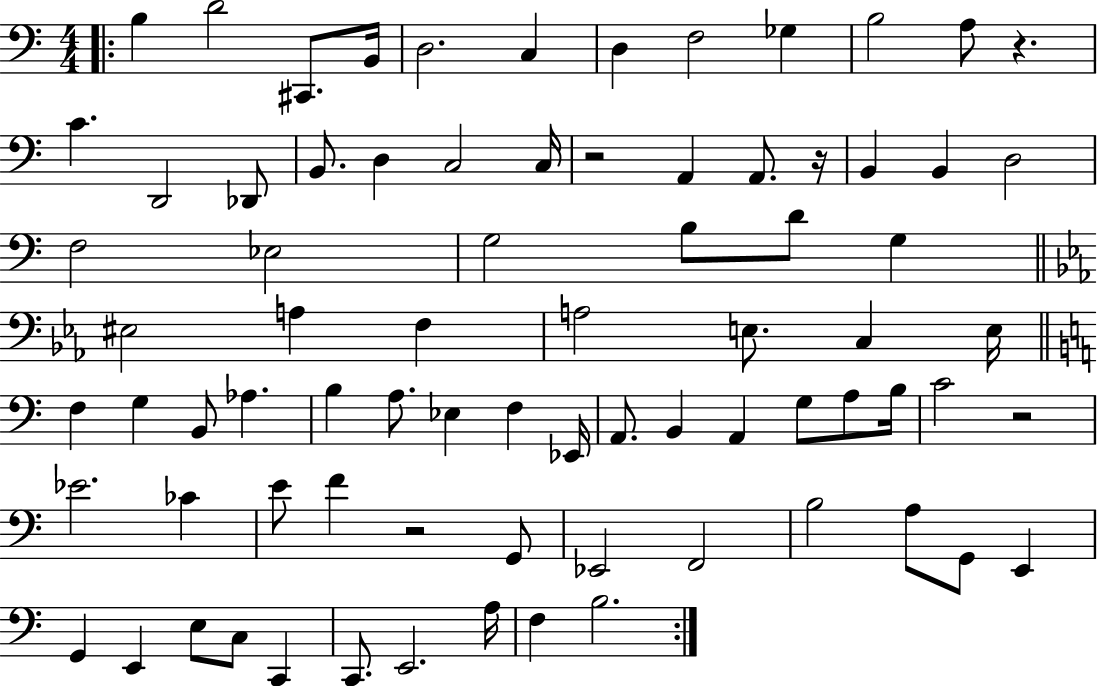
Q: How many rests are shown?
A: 5